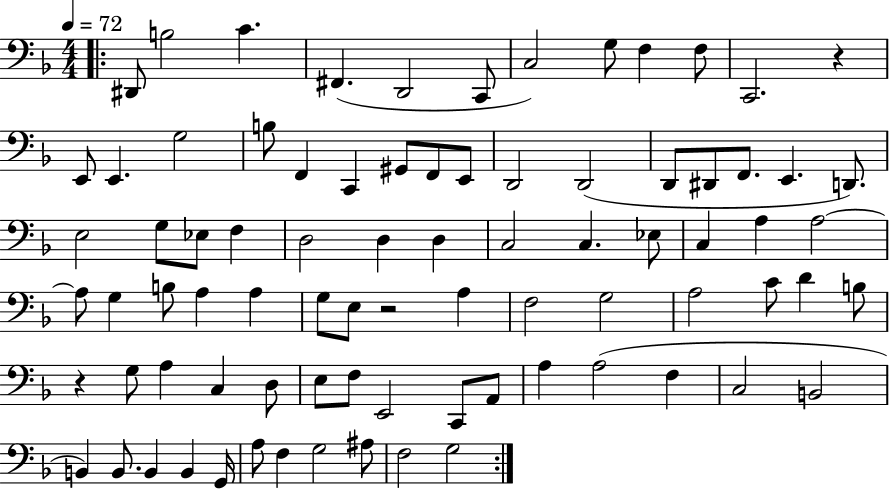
{
  \clef bass
  \numericTimeSignature
  \time 4/4
  \key f \major
  \tempo 4 = 72
  \repeat volta 2 { \bar ".|:" dis,8 b2 c'4. | fis,4.( d,2 c,8 | c2) g8 f4 f8 | c,2. r4 | \break e,8 e,4. g2 | b8 f,4 c,4 gis,8 f,8 e,8 | d,2 d,2( | d,8 dis,8 f,8. e,4. d,8.) | \break e2 g8 ees8 f4 | d2 d4 d4 | c2 c4. ees8 | c4 a4 a2~ | \break a8 g4 b8 a4 a4 | g8 e8 r2 a4 | f2 g2 | a2 c'8 d'4 b8 | \break r4 g8 a4 c4 d8 | e8 f8 e,2 c,8 a,8 | a4 a2( f4 | c2 b,2 | \break b,4) b,8. b,4 b,4 g,16 | a8 f4 g2 ais8 | f2 g2 | }
}